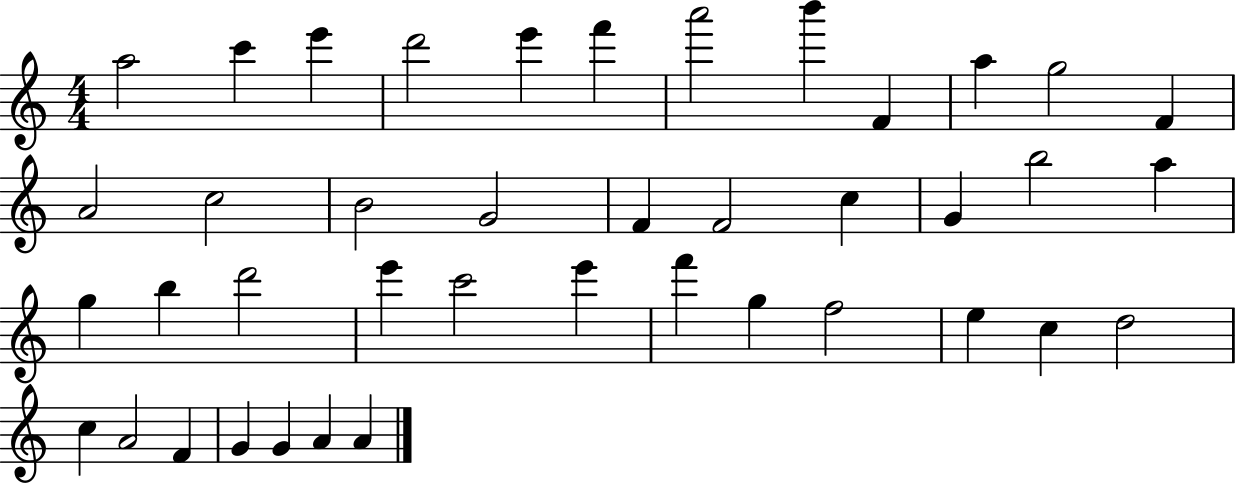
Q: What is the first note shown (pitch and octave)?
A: A5